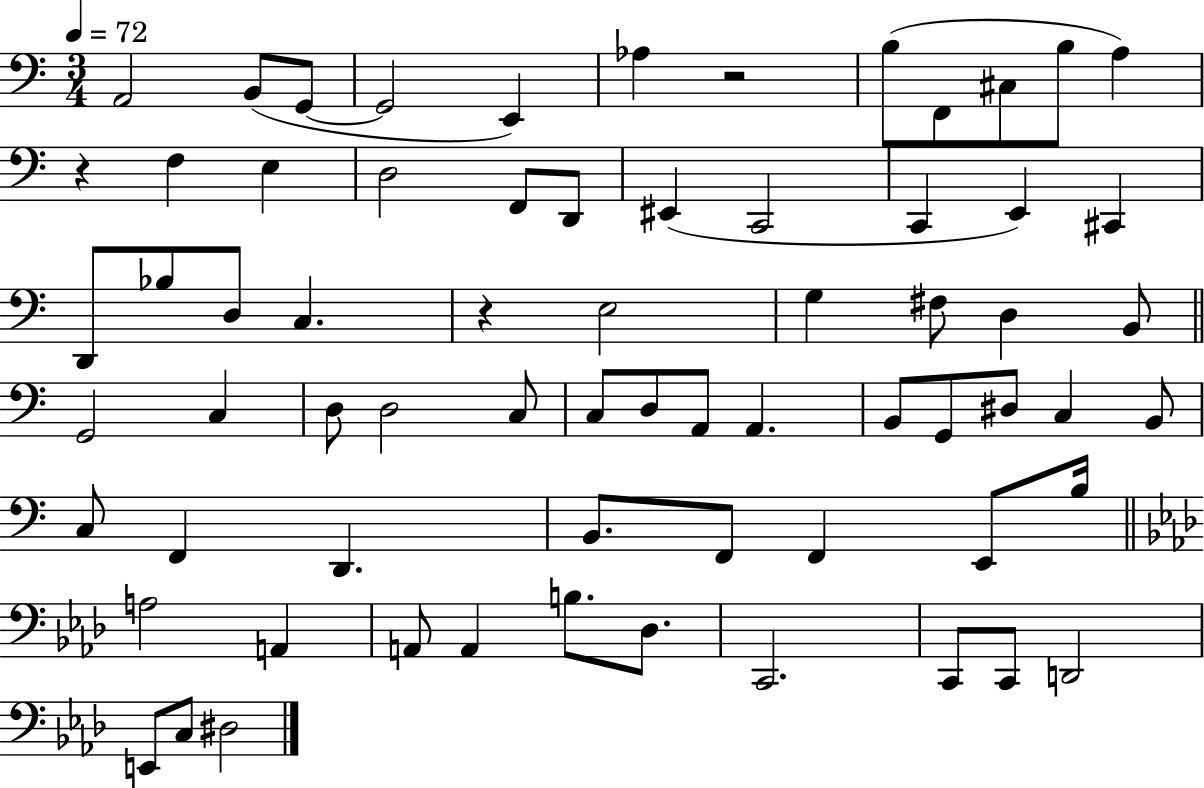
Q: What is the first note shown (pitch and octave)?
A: A2